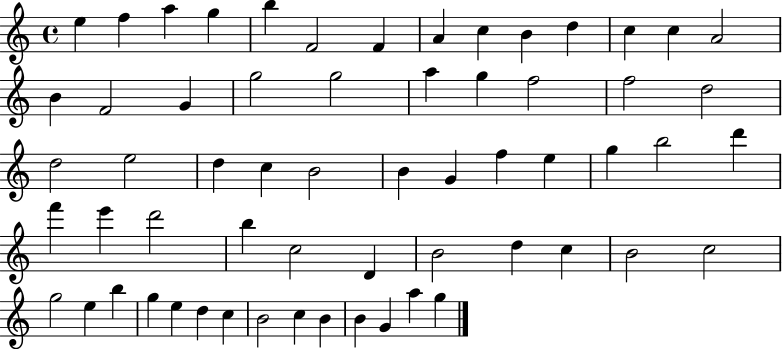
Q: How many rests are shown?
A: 0